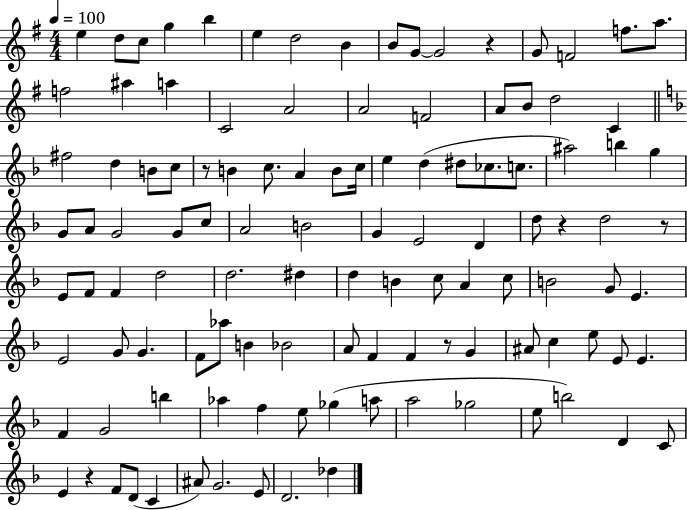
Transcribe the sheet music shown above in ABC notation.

X:1
T:
M:4/4
L:1/8
Q:1/4=100
K:G
e2 d c g2 b2 | e2 d4 B2 | B G- G4 z2 | G =F4 =f3/2 a3/2 |
=f4 ^a2 =a2 | C4 A4 | A4 =F4 | A B d4 C2 ||
K:F
^f4 d2 =B c | z =B2 c3/2 A2 =B c/2 | e2 (d2 ^d _c3/2 =c3/2 | ^a4) =b2 g2 |
G A G4 G c | A4 =B4 | G2 E4 D2 | d z2 d4 z |
E F F2 d4 | d6 ^d2 | d2 =B2 c A2 c | =B4 G E3 |
E4 G G3 | F _a =B2 _B4 | A F2 F2 z G2 | ^A c2 e E E3 |
F2 G4 =b2 | _a2 f2 e (_g2 =a | a4 _g4 | e =b4) D2 C |
E2 z2 F (D C2 | ^A) G6 E | D6 _d2 |]